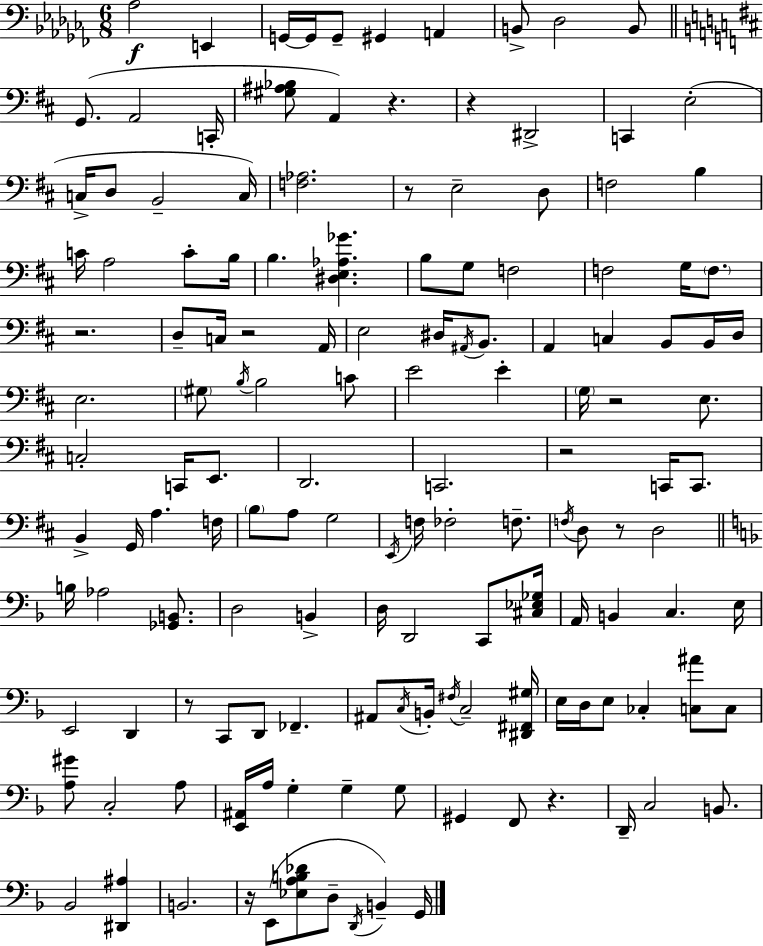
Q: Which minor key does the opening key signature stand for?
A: Ab minor